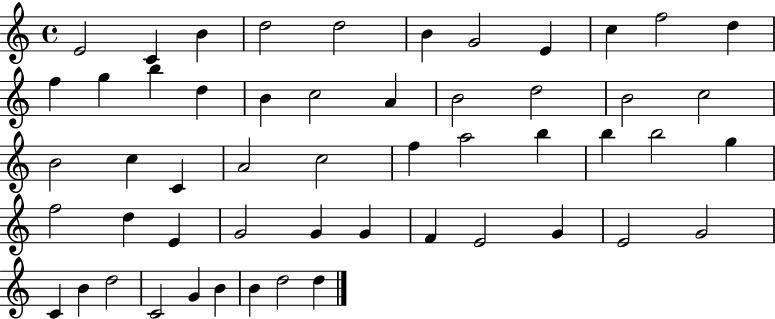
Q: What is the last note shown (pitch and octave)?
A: D5